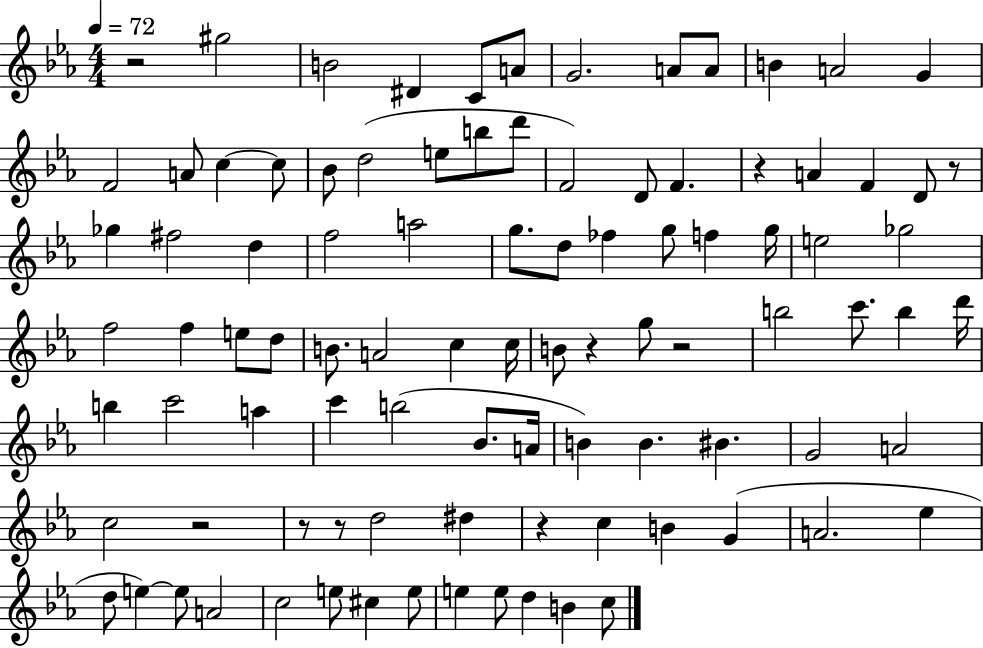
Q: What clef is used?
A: treble